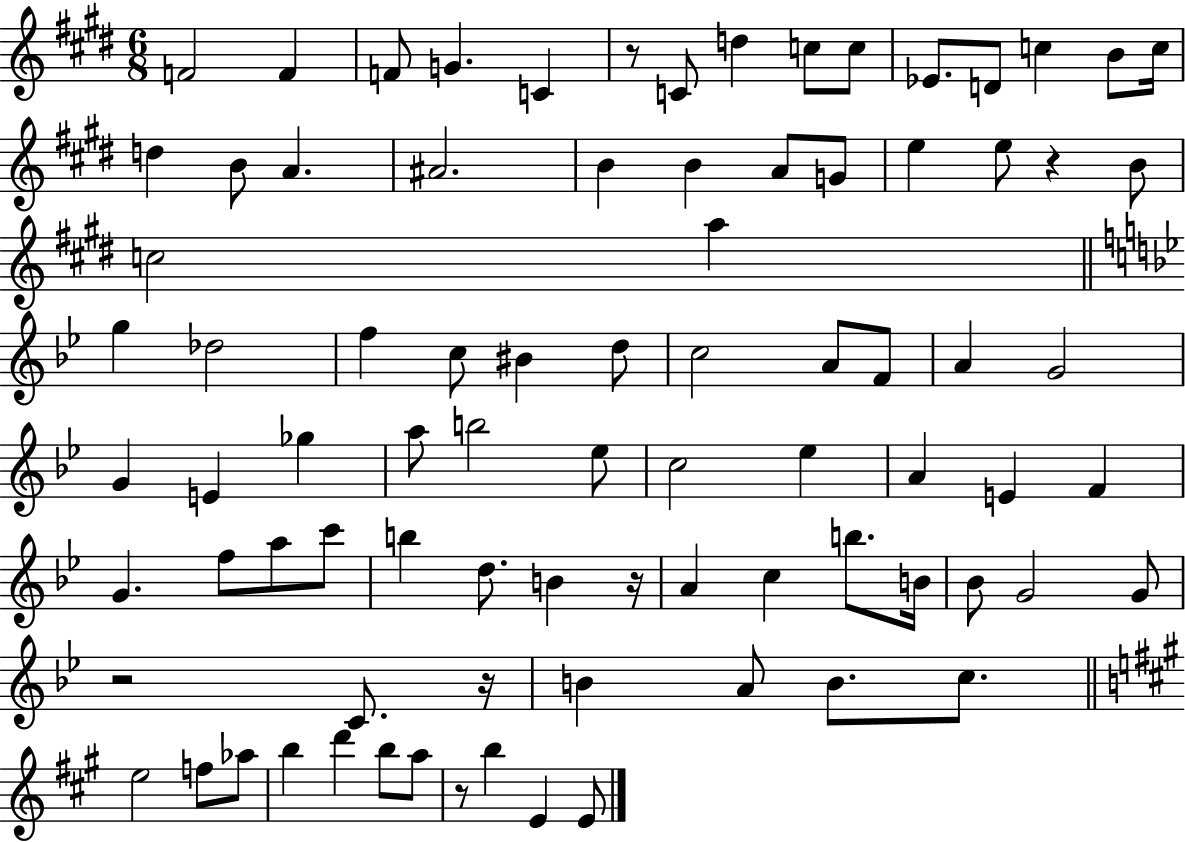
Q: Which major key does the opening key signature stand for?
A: E major